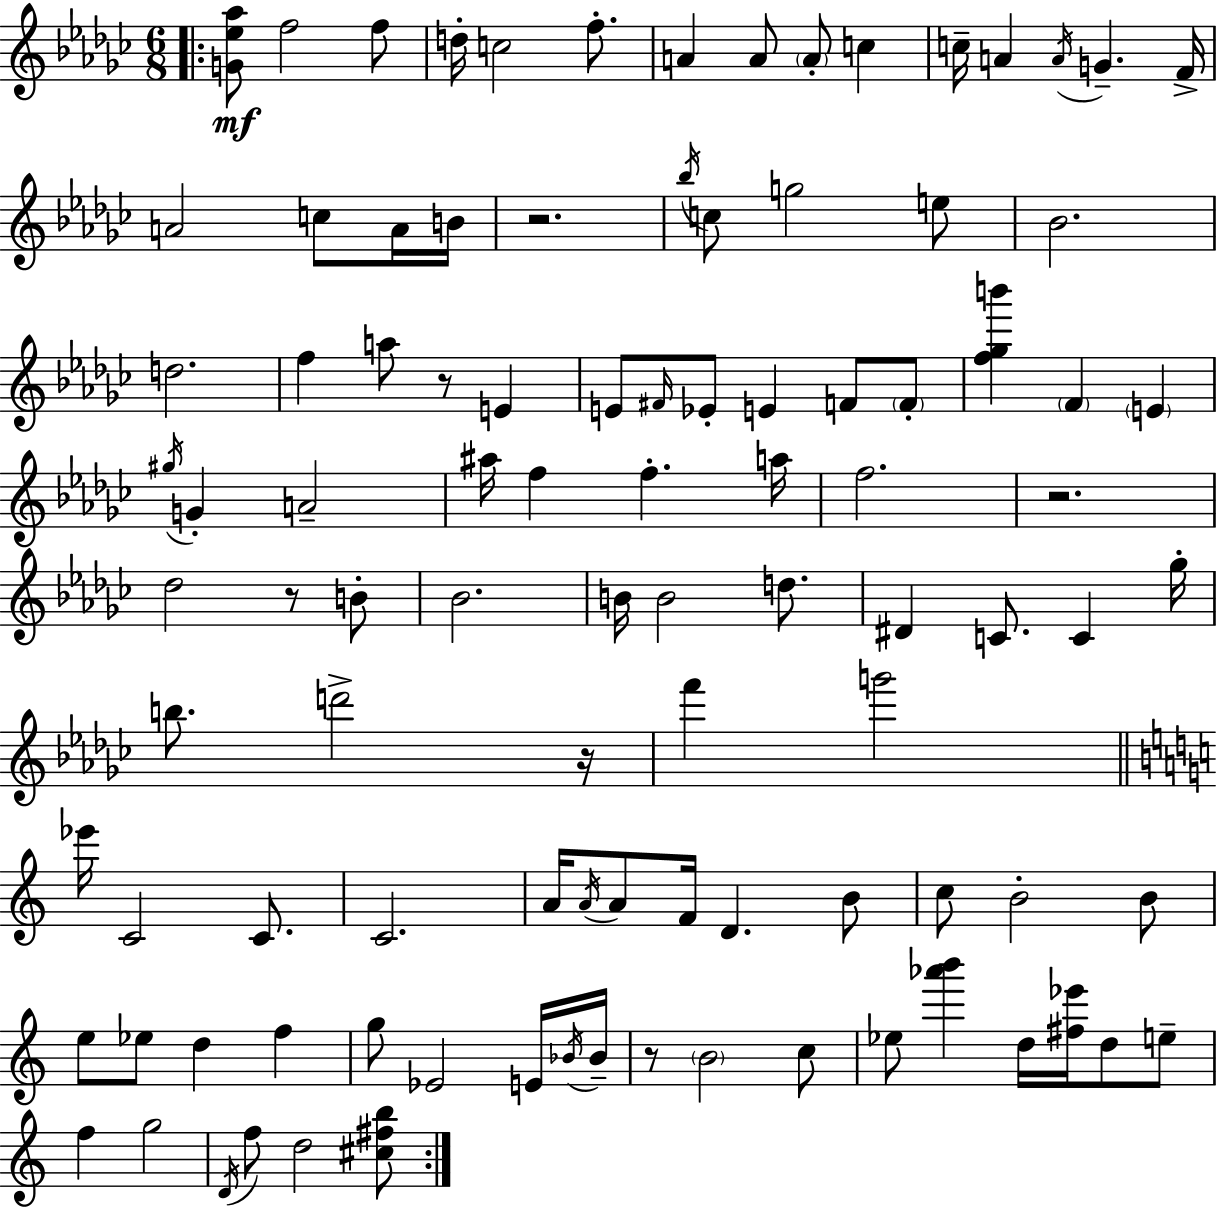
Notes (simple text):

[G4,Eb5,Ab5]/e F5/h F5/e D5/s C5/h F5/e. A4/q A4/e A4/e C5/q C5/s A4/q {A4/s} G4/q. F4/s A4/h C5/e A4/s B4/s R/h. {Bb5/s} C5/e G5/h E5/e Bb4/h. D5/h. F5/q A5/e R/e E4/q E4/e {F#4/s} Eb4/e E4/q F4/e F4/e [F5,Gb5,B6]/q F4/q E4/q {G#5/s} G4/q A4/h A#5/s F5/q F5/q. A5/s F5/h. R/h. Db5/h R/e B4/e Bb4/h. B4/s B4/h D5/e. D#4/q C4/e. C4/q Gb5/s B5/e. D6/h R/s F6/q G6/h Eb6/s C4/h C4/e. C4/h. A4/s {A4/s} A4/e F4/s D4/q. B4/e C5/e B4/h B4/e E5/e Eb5/e D5/q F5/q G5/e Eb4/h E4/s {Bb4/s} Bb4/s R/e B4/h C5/e Eb5/e [Ab6,B6]/q D5/s [F#5,Eb6]/s D5/e E5/e F5/q G5/h {D4/s} F5/e D5/h [C#5,F#5,B5]/e